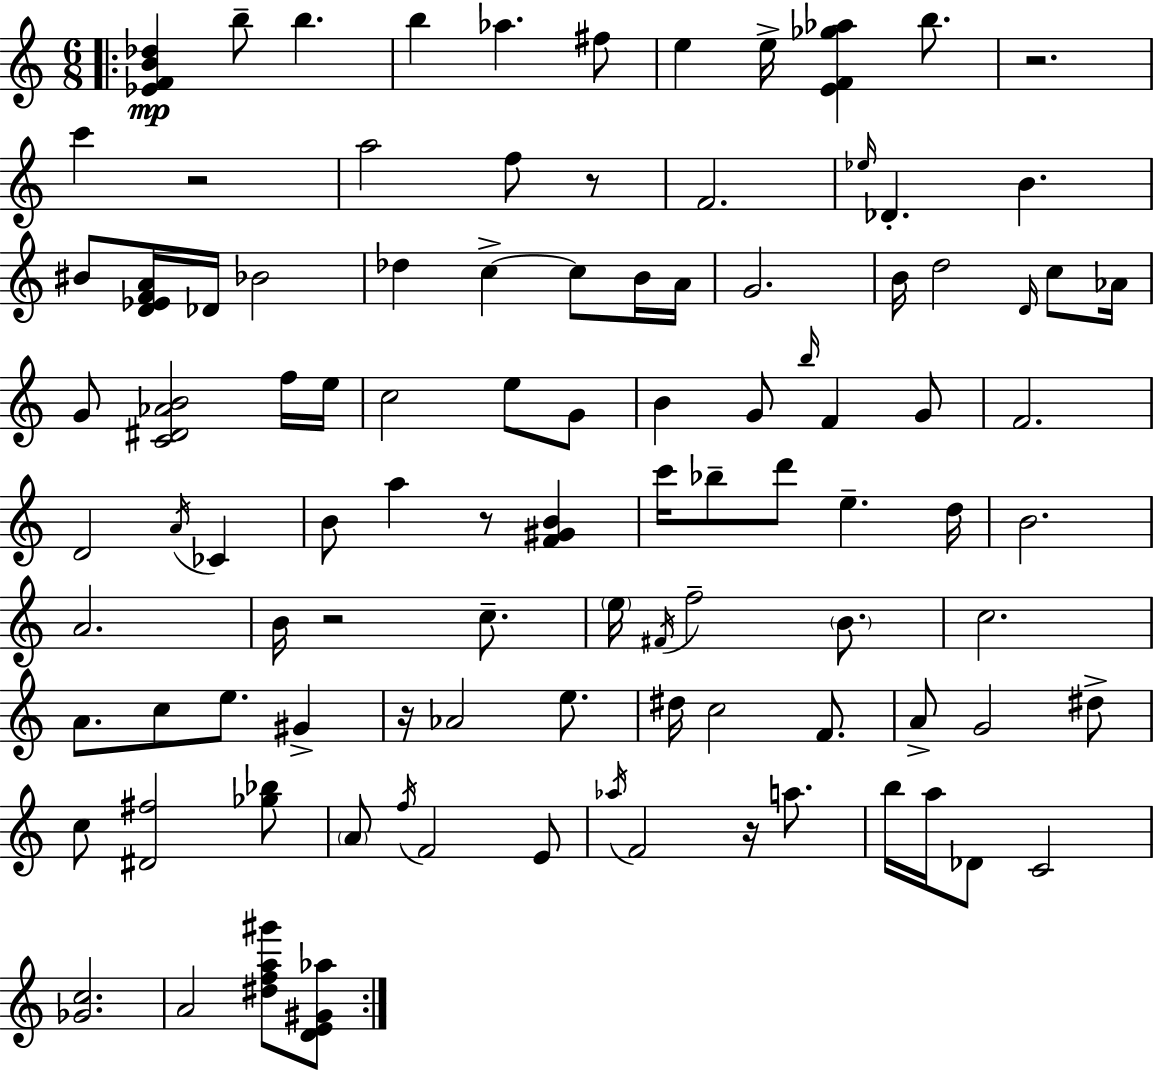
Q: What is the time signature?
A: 6/8